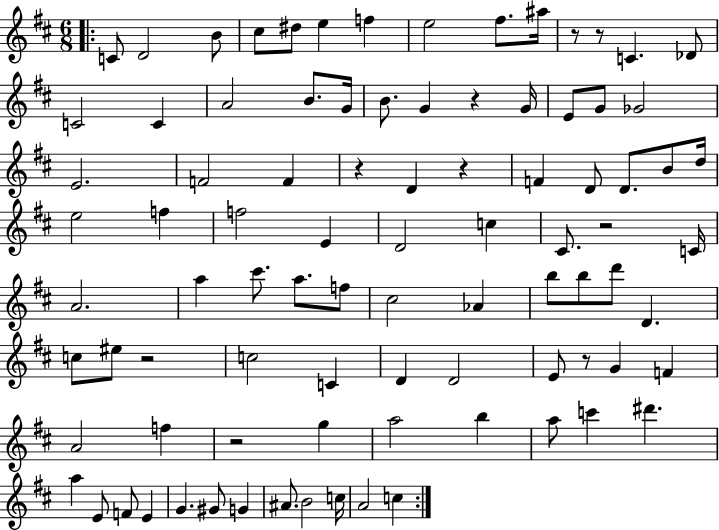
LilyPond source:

{
  \clef treble
  \numericTimeSignature
  \time 6/8
  \key d \major
  \repeat volta 2 { \bar ".|:" c'8 d'2 b'8 | cis''8 dis''8 e''4 f''4 | e''2 fis''8. ais''16 | r8 r8 c'4. des'8 | \break c'2 c'4 | a'2 b'8. g'16 | b'8. g'4 r4 g'16 | e'8 g'8 ges'2 | \break e'2. | f'2 f'4 | r4 d'4 r4 | f'4 d'8 d'8. b'8 d''16 | \break e''2 f''4 | f''2 e'4 | d'2 c''4 | cis'8. r2 c'16 | \break a'2. | a''4 cis'''8. a''8. f''8 | cis''2 aes'4 | b''8 b''8 d'''8 d'4. | \break c''8 eis''8 r2 | c''2 c'4 | d'4 d'2 | e'8 r8 g'4 f'4 | \break a'2 f''4 | r2 g''4 | a''2 b''4 | a''8 c'''4 dis'''4. | \break a''4 e'8 f'8 e'4 | g'4. gis'8 g'4 | ais'8. b'2 c''16 | a'2 c''4 | \break }
}